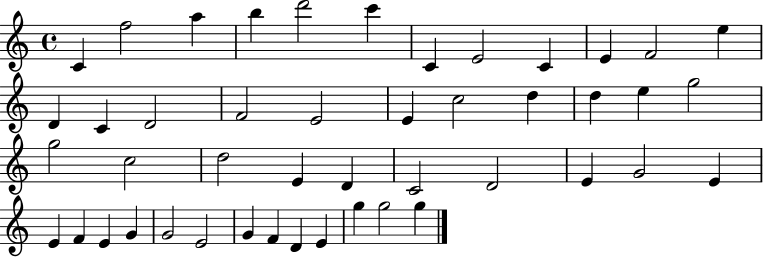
{
  \clef treble
  \time 4/4
  \defaultTimeSignature
  \key c \major
  c'4 f''2 a''4 | b''4 d'''2 c'''4 | c'4 e'2 c'4 | e'4 f'2 e''4 | \break d'4 c'4 d'2 | f'2 e'2 | e'4 c''2 d''4 | d''4 e''4 g''2 | \break g''2 c''2 | d''2 e'4 d'4 | c'2 d'2 | e'4 g'2 e'4 | \break e'4 f'4 e'4 g'4 | g'2 e'2 | g'4 f'4 d'4 e'4 | g''4 g''2 g''4 | \break \bar "|."
}